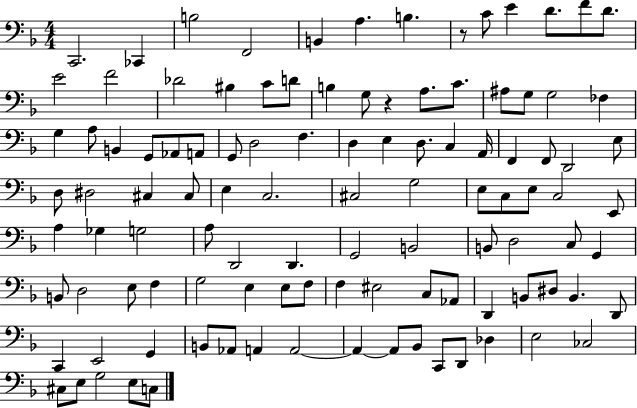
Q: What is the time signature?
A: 4/4